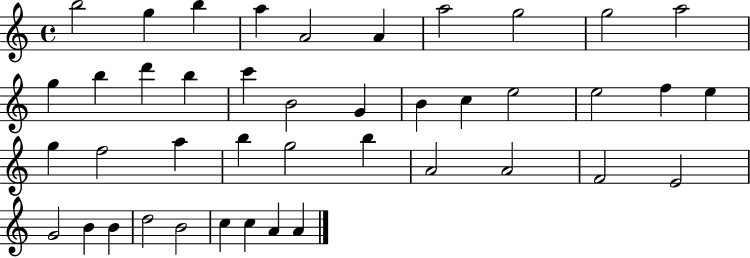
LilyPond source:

{
  \clef treble
  \time 4/4
  \defaultTimeSignature
  \key c \major
  b''2 g''4 b''4 | a''4 a'2 a'4 | a''2 g''2 | g''2 a''2 | \break g''4 b''4 d'''4 b''4 | c'''4 b'2 g'4 | b'4 c''4 e''2 | e''2 f''4 e''4 | \break g''4 f''2 a''4 | b''4 g''2 b''4 | a'2 a'2 | f'2 e'2 | \break g'2 b'4 b'4 | d''2 b'2 | c''4 c''4 a'4 a'4 | \bar "|."
}